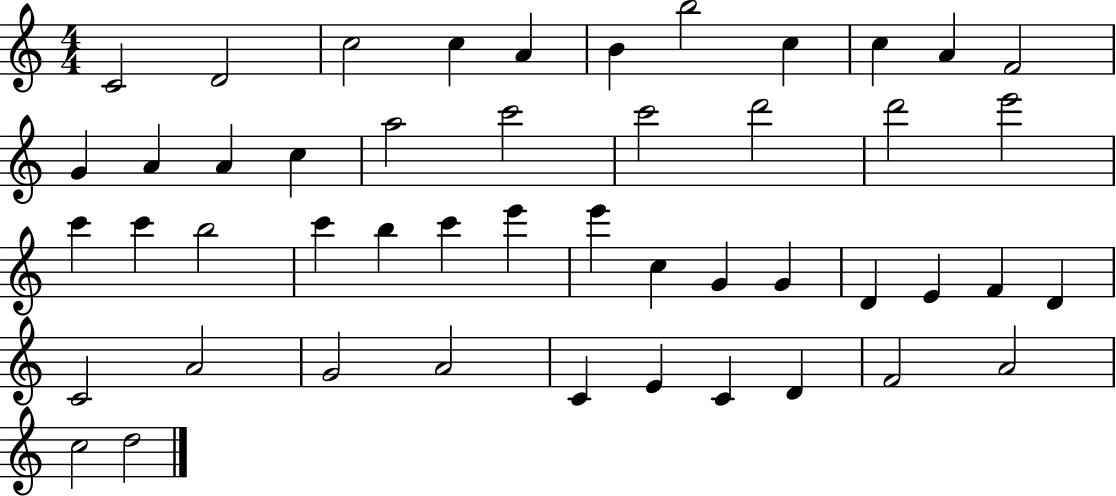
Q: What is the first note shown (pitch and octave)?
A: C4